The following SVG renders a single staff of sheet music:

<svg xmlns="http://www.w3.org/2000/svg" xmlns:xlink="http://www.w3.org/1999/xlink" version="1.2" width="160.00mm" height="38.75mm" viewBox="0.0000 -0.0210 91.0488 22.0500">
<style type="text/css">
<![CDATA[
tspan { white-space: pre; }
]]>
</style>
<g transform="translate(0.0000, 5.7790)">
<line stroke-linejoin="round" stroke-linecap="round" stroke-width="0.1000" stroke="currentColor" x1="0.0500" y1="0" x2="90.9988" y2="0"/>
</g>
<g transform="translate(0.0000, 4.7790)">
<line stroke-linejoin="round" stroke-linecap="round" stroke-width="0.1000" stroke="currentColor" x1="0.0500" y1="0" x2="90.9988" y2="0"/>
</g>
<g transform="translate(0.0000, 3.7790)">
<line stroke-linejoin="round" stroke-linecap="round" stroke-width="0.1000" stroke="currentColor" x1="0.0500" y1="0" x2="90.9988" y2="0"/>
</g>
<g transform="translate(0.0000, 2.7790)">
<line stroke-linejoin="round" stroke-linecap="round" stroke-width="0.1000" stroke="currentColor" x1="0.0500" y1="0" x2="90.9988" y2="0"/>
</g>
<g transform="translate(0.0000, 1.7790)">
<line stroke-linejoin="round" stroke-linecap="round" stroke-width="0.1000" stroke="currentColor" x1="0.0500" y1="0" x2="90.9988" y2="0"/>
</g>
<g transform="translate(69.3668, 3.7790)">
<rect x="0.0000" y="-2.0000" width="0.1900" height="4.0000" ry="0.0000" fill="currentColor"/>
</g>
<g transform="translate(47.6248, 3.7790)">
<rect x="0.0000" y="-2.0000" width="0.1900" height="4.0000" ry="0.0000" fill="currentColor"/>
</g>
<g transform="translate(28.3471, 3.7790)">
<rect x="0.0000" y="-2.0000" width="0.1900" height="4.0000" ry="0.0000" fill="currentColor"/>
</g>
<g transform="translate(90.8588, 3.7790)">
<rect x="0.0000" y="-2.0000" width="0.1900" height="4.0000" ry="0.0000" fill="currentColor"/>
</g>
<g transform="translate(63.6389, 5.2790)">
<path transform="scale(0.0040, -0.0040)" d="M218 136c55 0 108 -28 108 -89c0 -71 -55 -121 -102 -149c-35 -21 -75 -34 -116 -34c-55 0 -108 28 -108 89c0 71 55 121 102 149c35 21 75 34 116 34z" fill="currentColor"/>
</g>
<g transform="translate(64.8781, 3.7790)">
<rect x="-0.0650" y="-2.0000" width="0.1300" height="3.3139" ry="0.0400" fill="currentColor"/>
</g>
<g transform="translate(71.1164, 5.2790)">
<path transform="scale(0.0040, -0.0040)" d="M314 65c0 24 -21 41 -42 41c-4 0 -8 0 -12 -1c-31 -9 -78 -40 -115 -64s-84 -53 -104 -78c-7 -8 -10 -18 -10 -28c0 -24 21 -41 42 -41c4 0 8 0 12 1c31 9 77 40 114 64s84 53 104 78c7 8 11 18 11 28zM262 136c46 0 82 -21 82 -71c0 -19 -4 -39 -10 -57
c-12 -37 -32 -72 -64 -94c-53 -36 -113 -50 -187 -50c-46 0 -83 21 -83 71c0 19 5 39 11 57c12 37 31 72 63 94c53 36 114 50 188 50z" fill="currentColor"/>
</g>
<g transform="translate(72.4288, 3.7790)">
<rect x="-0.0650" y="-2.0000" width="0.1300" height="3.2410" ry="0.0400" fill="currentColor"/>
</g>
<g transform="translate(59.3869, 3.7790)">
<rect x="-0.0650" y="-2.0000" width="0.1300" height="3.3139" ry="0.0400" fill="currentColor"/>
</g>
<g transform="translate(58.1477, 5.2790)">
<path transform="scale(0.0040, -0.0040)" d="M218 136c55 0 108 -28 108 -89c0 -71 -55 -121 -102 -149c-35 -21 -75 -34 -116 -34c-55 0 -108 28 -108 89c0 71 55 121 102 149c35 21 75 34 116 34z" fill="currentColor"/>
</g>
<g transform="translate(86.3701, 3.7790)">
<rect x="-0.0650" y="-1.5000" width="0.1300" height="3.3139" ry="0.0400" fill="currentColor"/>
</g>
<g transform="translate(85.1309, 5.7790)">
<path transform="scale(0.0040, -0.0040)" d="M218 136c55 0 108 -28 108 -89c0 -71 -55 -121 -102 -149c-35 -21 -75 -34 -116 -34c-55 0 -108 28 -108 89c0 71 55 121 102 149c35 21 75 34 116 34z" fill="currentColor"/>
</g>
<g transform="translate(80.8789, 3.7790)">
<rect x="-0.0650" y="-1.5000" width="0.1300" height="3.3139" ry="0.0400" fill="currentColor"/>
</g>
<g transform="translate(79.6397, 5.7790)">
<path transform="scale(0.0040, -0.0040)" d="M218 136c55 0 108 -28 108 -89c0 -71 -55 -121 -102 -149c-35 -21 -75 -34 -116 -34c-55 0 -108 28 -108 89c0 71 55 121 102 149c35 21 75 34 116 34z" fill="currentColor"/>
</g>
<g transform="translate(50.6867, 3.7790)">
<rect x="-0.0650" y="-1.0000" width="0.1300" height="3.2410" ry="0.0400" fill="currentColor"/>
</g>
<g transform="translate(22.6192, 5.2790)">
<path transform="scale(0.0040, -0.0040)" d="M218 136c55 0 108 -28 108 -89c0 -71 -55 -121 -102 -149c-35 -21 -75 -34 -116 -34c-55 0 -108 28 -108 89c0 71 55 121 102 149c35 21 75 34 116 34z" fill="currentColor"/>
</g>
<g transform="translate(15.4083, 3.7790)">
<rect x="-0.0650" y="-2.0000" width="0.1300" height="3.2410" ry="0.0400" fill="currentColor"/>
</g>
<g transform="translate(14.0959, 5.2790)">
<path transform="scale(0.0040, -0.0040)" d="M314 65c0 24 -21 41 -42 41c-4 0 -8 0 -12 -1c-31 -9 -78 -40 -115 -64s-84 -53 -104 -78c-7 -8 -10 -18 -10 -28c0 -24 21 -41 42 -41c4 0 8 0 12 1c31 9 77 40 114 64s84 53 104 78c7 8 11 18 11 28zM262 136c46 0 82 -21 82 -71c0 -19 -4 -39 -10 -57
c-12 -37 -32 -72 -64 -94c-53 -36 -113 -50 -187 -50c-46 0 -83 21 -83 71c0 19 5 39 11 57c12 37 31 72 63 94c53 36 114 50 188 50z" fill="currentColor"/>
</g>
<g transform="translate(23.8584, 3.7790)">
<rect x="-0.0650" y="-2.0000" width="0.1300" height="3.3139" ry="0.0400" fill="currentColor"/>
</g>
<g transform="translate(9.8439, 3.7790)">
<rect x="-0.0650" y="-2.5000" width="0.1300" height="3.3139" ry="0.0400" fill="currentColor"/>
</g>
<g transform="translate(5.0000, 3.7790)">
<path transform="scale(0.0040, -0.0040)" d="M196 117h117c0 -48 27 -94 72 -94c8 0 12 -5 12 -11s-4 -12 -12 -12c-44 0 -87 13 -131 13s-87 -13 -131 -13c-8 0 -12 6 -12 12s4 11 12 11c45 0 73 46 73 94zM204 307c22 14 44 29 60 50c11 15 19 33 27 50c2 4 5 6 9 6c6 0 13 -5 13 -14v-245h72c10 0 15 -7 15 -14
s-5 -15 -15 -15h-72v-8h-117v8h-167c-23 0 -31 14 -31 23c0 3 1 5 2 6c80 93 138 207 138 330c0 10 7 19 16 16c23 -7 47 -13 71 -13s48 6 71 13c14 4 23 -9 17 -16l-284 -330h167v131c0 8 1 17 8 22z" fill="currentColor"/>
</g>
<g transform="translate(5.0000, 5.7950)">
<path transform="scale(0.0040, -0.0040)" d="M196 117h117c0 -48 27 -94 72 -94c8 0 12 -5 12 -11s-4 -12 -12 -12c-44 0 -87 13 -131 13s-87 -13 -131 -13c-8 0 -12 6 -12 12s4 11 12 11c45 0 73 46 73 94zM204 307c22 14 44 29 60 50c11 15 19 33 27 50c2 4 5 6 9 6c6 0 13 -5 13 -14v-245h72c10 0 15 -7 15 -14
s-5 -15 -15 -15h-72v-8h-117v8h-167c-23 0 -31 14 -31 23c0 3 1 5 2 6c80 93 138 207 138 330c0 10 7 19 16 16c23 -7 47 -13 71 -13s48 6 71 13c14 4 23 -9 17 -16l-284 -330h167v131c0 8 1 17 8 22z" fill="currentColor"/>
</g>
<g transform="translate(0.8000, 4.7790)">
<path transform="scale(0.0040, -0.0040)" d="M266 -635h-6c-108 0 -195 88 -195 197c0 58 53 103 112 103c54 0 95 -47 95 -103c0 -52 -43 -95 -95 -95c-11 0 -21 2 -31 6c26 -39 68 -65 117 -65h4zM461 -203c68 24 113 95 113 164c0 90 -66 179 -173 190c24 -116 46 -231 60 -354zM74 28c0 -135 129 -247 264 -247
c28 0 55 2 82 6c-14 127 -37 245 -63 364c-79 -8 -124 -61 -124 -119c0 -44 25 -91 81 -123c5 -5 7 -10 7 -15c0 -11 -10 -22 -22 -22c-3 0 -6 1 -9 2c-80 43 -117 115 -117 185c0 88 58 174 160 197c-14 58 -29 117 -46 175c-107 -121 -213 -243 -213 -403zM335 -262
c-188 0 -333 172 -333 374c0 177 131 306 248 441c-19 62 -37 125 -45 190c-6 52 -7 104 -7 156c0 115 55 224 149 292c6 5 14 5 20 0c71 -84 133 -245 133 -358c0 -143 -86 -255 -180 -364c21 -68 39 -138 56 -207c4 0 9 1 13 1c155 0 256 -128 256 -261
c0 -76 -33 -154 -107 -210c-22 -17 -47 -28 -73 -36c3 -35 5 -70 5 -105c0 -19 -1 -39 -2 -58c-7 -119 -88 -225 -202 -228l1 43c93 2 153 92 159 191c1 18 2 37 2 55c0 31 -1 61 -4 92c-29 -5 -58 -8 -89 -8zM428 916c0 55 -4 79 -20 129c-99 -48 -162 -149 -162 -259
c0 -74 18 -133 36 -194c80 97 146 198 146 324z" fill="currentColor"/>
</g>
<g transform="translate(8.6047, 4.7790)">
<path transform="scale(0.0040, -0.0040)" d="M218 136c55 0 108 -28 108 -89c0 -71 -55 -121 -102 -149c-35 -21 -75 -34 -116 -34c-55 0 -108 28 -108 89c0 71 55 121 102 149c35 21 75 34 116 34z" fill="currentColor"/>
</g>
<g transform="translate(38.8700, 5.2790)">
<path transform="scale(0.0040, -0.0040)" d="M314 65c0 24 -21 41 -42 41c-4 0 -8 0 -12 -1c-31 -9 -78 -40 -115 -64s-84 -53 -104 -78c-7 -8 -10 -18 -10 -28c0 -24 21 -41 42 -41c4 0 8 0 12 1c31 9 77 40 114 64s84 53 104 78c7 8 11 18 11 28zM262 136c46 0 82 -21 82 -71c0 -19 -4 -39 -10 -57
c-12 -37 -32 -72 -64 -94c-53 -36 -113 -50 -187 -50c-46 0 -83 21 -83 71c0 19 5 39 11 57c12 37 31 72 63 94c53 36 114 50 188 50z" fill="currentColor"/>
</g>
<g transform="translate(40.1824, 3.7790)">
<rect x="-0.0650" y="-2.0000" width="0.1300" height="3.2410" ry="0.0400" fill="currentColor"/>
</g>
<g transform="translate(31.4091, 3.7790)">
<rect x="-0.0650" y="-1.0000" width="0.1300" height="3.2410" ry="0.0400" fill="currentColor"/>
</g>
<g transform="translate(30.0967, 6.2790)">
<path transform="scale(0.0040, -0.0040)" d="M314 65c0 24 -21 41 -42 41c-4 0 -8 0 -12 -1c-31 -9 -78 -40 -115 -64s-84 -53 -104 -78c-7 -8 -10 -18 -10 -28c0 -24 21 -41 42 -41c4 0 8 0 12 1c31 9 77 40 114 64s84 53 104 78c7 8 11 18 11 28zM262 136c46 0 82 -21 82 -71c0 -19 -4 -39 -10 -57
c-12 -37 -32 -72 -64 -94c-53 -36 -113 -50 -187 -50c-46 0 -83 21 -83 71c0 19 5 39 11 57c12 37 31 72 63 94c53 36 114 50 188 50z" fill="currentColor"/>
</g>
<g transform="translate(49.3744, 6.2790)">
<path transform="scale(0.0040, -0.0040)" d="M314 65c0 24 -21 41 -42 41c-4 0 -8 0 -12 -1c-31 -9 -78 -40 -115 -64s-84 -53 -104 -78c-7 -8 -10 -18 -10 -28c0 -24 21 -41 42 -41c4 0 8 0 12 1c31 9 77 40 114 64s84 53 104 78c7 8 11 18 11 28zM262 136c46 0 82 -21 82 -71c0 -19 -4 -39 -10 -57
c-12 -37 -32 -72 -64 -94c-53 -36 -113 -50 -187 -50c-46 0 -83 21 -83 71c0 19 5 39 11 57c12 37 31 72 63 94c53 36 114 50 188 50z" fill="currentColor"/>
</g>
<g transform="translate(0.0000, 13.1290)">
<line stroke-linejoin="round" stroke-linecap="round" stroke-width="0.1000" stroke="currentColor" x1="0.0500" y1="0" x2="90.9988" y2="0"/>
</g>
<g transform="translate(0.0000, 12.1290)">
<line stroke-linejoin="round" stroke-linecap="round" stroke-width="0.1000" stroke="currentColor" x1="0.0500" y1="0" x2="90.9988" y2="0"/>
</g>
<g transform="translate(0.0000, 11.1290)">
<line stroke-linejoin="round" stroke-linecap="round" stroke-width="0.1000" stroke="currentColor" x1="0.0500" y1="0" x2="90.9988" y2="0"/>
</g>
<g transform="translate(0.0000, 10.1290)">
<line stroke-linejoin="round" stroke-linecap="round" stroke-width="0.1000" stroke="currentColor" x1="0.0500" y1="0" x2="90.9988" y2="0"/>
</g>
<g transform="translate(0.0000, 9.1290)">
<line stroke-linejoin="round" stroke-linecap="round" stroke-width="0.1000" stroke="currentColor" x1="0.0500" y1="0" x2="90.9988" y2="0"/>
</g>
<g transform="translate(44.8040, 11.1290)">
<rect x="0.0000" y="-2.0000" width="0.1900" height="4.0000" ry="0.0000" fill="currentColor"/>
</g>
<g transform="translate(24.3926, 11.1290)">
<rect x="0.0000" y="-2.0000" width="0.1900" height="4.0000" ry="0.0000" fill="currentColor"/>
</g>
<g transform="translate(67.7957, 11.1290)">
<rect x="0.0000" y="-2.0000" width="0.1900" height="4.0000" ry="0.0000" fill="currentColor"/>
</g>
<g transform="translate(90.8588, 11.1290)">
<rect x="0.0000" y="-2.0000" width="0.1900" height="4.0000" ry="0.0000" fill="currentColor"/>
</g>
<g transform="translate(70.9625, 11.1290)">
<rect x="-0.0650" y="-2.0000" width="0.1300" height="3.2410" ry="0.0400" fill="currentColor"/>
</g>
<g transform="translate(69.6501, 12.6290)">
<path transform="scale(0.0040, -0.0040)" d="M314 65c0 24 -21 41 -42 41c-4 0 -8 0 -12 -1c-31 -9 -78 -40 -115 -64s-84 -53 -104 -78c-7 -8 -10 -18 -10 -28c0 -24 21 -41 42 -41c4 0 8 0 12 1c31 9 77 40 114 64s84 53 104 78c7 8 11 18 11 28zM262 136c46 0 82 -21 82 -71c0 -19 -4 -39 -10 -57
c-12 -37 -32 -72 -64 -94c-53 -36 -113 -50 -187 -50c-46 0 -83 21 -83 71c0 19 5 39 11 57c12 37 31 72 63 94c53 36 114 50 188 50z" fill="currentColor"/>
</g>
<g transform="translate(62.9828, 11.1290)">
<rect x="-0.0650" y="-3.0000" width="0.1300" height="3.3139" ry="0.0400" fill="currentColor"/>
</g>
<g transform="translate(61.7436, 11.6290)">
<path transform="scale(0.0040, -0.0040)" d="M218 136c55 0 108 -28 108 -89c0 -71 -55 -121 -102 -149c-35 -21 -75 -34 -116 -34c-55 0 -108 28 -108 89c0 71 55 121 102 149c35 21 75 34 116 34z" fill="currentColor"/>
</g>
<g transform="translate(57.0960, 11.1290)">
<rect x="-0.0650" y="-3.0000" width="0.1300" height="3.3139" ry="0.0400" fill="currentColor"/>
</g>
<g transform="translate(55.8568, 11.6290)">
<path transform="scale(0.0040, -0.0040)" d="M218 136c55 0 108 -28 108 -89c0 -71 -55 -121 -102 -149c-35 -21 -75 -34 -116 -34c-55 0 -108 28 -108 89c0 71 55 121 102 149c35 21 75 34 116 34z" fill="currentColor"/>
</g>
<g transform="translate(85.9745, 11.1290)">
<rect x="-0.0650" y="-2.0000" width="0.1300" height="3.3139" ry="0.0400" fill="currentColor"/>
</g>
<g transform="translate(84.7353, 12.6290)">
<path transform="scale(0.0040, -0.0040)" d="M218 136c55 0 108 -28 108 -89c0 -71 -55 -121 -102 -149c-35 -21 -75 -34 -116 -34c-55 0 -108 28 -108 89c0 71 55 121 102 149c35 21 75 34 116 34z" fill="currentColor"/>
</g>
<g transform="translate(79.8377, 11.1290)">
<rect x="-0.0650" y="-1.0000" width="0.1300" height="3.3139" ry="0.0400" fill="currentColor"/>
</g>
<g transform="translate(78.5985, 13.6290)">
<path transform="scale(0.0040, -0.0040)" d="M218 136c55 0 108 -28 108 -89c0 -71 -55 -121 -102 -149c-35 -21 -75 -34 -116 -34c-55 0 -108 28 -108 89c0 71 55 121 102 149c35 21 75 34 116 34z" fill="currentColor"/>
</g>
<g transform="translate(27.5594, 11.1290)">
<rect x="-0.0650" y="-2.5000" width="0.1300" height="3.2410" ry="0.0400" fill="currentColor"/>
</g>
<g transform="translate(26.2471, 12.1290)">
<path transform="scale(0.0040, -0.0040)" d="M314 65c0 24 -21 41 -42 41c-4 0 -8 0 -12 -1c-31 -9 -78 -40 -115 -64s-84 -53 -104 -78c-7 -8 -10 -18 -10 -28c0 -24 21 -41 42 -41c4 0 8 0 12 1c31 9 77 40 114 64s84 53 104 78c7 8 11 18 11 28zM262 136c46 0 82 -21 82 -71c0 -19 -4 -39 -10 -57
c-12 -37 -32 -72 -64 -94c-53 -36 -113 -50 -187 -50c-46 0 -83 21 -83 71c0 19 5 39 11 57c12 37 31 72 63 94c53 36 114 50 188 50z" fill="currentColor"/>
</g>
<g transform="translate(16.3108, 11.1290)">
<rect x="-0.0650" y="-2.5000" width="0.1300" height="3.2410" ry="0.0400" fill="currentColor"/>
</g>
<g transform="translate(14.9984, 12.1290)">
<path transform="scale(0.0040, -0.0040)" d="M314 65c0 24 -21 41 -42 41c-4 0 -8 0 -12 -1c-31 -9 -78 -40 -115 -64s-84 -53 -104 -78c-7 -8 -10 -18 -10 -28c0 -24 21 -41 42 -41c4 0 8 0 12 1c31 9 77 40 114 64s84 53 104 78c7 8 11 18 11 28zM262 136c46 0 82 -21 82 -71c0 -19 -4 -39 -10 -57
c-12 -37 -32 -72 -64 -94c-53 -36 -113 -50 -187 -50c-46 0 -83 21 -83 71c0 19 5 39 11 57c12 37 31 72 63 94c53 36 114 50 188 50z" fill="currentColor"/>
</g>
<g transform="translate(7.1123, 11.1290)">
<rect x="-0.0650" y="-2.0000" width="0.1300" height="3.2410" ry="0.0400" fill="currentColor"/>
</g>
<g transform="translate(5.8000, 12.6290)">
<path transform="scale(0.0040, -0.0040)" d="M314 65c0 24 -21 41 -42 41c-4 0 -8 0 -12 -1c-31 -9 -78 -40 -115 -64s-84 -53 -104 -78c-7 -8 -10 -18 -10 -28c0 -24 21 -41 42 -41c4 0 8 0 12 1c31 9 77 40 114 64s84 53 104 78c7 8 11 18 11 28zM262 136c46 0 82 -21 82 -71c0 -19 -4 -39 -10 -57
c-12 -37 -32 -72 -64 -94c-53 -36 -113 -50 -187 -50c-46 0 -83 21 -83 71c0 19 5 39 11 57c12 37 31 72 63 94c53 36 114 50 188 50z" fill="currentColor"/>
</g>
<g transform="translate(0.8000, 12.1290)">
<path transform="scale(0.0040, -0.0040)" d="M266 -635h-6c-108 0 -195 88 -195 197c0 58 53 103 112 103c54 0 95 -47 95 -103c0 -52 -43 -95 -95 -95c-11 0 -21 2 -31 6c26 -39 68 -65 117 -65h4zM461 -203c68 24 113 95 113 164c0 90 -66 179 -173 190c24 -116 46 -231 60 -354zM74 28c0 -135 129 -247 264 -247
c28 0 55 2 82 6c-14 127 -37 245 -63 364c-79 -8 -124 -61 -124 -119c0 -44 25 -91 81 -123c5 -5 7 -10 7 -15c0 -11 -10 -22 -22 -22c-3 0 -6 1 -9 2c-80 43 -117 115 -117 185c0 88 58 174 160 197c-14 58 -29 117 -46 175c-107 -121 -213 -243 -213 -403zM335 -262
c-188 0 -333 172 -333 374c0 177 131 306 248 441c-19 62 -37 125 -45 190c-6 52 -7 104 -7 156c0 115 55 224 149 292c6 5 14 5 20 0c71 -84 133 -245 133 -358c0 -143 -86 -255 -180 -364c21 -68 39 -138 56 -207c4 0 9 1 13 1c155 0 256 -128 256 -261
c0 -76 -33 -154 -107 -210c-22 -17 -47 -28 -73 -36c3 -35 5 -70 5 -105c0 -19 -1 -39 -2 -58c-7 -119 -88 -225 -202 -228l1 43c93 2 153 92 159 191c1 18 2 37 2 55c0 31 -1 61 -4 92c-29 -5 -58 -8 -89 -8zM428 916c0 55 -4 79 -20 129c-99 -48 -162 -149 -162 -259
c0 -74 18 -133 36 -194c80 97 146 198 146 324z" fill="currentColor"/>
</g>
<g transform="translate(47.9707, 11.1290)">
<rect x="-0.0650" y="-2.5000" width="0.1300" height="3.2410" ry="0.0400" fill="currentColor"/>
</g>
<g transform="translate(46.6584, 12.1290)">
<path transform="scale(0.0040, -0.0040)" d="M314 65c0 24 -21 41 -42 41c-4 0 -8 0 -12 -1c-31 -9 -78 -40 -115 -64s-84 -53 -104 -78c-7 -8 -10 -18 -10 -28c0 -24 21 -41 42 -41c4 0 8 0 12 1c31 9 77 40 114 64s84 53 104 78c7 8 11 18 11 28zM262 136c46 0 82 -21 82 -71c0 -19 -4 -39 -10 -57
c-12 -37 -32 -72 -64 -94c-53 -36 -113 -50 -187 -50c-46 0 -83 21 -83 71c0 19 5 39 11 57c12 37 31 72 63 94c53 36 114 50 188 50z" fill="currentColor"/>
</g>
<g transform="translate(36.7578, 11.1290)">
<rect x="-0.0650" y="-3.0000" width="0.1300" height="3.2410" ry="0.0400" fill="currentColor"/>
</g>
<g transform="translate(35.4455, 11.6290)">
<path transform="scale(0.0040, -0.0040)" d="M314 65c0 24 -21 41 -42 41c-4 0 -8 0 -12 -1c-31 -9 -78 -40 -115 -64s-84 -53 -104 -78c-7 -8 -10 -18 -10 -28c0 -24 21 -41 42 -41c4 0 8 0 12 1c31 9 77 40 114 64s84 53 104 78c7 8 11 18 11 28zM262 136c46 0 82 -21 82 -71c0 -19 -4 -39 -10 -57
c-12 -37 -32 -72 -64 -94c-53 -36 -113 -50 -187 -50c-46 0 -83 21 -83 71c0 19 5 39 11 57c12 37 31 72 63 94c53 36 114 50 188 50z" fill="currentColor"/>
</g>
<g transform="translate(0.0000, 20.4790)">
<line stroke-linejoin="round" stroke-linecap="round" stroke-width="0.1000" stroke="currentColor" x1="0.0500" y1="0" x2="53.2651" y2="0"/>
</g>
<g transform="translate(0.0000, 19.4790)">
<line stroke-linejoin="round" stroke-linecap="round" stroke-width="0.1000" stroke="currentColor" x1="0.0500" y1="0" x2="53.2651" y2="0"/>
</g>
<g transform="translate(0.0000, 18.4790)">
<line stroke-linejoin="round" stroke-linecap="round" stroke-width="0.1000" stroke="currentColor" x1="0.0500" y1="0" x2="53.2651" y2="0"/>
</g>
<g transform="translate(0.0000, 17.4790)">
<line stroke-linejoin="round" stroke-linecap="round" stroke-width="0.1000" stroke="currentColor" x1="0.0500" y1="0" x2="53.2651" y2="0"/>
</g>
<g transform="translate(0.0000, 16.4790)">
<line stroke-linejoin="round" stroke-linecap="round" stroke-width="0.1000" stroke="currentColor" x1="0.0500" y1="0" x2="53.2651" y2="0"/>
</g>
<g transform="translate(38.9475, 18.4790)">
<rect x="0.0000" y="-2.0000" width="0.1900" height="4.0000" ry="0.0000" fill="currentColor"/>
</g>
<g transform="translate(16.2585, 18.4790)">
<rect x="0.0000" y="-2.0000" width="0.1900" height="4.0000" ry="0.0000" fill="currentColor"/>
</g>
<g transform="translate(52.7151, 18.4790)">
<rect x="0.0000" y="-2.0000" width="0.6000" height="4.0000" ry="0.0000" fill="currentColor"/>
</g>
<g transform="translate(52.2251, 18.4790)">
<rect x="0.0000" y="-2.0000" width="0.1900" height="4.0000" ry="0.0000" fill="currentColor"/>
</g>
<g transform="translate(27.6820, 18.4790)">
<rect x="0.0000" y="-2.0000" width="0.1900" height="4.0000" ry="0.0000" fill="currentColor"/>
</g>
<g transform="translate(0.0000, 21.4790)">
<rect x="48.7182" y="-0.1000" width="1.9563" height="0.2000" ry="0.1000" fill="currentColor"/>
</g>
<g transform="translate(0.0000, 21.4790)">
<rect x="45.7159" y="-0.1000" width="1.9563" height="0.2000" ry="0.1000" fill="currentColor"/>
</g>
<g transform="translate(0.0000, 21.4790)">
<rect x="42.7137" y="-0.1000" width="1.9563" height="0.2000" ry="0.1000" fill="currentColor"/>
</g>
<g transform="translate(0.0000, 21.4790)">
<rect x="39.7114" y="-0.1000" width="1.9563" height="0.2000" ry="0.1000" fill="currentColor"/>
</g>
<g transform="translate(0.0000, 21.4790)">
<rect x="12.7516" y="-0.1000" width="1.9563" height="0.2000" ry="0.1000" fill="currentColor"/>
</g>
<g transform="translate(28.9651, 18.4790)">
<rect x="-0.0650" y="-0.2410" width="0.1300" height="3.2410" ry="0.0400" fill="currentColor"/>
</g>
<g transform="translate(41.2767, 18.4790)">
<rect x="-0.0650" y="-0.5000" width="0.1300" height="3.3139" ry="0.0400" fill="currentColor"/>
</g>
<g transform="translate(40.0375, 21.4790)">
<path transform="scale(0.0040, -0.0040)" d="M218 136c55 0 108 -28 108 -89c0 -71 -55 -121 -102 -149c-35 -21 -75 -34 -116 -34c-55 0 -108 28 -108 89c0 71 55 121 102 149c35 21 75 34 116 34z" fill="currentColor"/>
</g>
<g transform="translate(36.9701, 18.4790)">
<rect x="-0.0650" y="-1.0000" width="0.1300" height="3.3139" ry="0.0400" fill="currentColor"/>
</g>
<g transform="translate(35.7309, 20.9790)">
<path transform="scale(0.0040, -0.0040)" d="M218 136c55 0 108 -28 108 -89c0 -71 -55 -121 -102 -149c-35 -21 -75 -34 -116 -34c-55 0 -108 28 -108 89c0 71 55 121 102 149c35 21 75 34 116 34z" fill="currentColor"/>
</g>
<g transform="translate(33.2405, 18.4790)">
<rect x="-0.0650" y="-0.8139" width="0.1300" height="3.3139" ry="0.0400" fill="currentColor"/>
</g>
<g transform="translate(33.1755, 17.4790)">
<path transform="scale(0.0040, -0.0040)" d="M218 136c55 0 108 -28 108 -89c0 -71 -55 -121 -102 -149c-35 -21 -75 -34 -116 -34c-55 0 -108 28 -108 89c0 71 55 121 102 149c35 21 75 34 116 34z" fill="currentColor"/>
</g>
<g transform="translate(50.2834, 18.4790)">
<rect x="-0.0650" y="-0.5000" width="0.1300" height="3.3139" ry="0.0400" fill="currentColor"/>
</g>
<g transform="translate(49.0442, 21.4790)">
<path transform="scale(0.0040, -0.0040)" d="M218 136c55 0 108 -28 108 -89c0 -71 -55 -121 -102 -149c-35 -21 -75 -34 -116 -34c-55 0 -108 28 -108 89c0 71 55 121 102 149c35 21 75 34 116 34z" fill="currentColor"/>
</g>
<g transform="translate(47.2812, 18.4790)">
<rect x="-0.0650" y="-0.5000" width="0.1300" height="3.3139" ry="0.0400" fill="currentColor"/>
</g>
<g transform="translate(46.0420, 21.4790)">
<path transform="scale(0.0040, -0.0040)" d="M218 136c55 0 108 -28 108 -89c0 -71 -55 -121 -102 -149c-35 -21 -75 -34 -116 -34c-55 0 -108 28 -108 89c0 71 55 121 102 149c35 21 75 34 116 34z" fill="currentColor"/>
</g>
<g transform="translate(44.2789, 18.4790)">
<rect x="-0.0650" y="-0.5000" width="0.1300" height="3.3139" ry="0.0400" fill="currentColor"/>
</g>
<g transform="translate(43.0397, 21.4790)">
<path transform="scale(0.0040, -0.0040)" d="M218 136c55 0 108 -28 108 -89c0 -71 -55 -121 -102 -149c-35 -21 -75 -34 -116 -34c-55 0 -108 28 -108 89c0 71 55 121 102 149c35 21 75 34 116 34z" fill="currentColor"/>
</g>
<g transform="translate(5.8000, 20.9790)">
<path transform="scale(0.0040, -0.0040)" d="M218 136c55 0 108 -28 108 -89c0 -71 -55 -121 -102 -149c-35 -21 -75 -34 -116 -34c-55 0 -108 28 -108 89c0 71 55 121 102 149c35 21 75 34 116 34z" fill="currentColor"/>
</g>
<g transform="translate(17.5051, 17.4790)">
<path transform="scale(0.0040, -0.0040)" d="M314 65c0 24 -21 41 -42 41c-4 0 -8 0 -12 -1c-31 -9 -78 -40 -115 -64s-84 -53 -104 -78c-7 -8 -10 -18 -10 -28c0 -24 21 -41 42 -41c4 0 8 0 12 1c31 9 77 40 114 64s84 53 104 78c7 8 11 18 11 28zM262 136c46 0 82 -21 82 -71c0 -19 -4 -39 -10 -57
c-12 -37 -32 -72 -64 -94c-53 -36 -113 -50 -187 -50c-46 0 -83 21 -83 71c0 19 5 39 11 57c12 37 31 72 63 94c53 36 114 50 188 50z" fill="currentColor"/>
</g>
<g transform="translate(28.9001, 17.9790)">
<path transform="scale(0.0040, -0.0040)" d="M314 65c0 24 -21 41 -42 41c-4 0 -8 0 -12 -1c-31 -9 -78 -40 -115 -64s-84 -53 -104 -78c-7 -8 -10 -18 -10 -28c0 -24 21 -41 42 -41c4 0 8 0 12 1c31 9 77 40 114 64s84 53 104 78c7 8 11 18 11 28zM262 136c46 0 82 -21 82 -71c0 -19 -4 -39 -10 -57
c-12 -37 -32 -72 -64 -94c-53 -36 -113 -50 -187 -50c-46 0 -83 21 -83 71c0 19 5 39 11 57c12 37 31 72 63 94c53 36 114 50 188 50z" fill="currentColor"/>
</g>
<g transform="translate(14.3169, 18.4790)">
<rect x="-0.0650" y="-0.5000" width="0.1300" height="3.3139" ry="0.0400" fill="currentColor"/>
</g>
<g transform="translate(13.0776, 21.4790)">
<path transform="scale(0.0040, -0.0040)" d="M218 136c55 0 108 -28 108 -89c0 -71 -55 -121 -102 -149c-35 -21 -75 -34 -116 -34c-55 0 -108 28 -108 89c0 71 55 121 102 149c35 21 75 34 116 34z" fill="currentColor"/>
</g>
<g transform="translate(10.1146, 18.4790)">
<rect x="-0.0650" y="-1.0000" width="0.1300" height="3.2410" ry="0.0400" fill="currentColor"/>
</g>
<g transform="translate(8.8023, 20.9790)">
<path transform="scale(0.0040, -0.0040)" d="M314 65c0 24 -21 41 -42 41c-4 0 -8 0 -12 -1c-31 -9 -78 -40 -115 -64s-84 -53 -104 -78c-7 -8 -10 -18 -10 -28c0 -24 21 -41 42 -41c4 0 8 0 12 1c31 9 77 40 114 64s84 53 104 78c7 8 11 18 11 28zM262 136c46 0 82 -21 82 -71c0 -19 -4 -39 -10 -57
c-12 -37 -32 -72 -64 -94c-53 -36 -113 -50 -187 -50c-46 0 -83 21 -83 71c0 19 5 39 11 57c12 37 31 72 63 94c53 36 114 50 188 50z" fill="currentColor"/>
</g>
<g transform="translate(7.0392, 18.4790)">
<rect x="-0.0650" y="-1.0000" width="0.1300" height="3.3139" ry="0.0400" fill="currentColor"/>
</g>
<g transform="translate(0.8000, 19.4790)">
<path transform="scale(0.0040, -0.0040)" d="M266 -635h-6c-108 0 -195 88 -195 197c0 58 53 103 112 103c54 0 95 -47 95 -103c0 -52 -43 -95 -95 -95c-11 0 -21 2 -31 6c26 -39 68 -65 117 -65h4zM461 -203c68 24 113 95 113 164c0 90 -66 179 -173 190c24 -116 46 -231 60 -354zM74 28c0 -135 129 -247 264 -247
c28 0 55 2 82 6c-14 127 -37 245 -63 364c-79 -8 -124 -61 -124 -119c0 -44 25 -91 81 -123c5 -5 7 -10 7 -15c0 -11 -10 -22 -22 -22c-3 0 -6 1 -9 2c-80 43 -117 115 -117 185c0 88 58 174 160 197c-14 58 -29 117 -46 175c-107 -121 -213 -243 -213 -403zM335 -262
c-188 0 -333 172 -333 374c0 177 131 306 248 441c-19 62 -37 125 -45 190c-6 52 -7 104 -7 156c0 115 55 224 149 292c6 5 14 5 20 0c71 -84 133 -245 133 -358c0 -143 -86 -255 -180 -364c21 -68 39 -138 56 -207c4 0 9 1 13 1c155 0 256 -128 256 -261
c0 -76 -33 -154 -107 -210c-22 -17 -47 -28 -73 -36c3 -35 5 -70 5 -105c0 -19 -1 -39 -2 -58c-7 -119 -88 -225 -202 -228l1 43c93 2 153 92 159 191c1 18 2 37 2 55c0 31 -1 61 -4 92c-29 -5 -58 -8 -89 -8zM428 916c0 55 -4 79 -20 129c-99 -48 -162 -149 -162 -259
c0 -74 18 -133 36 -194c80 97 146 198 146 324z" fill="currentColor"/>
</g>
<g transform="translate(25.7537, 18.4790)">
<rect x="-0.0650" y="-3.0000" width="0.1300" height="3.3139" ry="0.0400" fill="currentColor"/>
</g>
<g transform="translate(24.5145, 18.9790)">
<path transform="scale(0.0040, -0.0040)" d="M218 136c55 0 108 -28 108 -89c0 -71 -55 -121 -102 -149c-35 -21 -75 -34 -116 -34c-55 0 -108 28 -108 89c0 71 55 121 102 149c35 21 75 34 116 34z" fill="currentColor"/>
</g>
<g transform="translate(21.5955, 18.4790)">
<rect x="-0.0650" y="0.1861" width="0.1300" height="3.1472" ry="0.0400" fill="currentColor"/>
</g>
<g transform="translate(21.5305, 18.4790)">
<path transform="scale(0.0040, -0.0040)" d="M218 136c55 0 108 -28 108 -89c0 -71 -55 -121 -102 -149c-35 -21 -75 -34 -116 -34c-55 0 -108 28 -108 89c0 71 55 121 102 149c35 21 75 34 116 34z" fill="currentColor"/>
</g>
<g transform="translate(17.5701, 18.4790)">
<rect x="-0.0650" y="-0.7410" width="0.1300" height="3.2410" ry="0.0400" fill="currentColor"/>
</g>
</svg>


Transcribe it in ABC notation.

X:1
T:
M:4/4
L:1/8
K:C
G2 F4 F2 | D4 F4 | D4 F2 F2 | F4 E2 E2 |
F4 G4 | G4 A4 | G4 A2 A2 | F4 D2 F2 |
D2 D4 C2 | d4 B2 A2 | c4 d2 D2 | C2 C2 C2 C2 |]